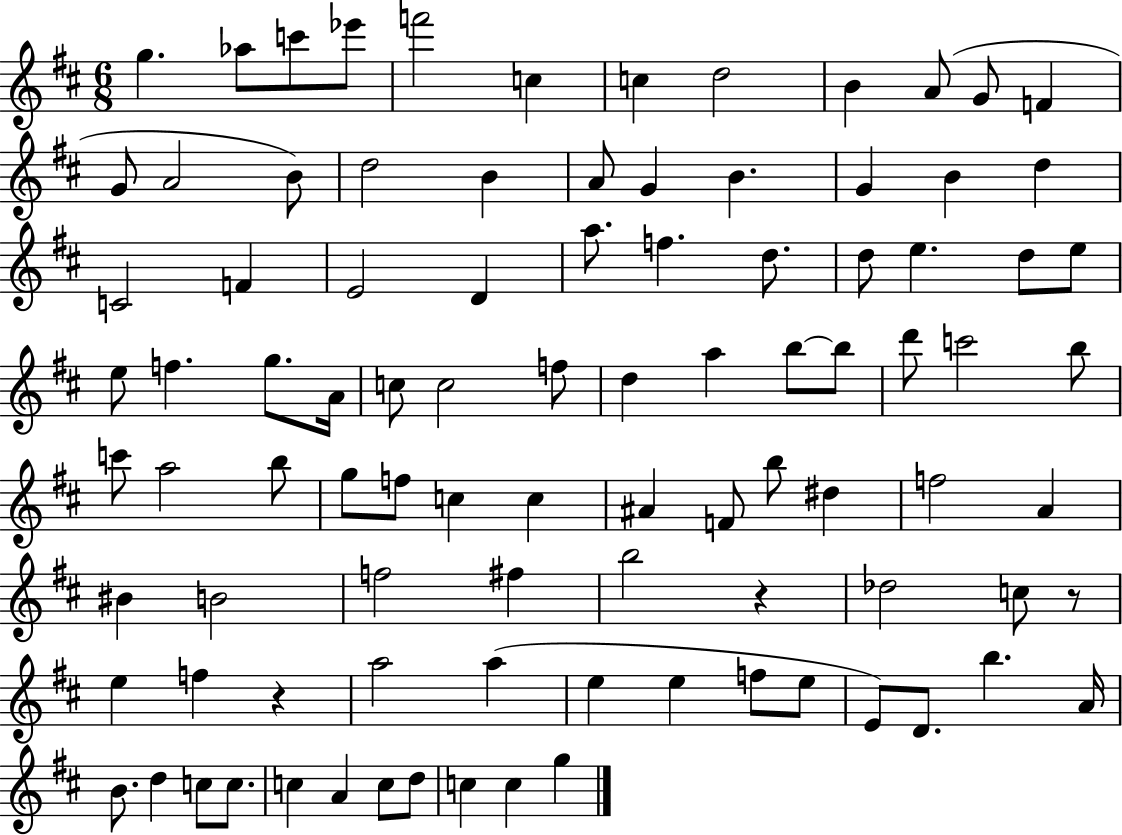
{
  \clef treble
  \numericTimeSignature
  \time 6/8
  \key d \major
  g''4. aes''8 c'''8 ees'''8 | f'''2 c''4 | c''4 d''2 | b'4 a'8( g'8 f'4 | \break g'8 a'2 b'8) | d''2 b'4 | a'8 g'4 b'4. | g'4 b'4 d''4 | \break c'2 f'4 | e'2 d'4 | a''8. f''4. d''8. | d''8 e''4. d''8 e''8 | \break e''8 f''4. g''8. a'16 | c''8 c''2 f''8 | d''4 a''4 b''8~ b''8 | d'''8 c'''2 b''8 | \break c'''8 a''2 b''8 | g''8 f''8 c''4 c''4 | ais'4 f'8 b''8 dis''4 | f''2 a'4 | \break bis'4 b'2 | f''2 fis''4 | b''2 r4 | des''2 c''8 r8 | \break e''4 f''4 r4 | a''2 a''4( | e''4 e''4 f''8 e''8 | e'8) d'8. b''4. a'16 | \break b'8. d''4 c''8 c''8. | c''4 a'4 c''8 d''8 | c''4 c''4 g''4 | \bar "|."
}